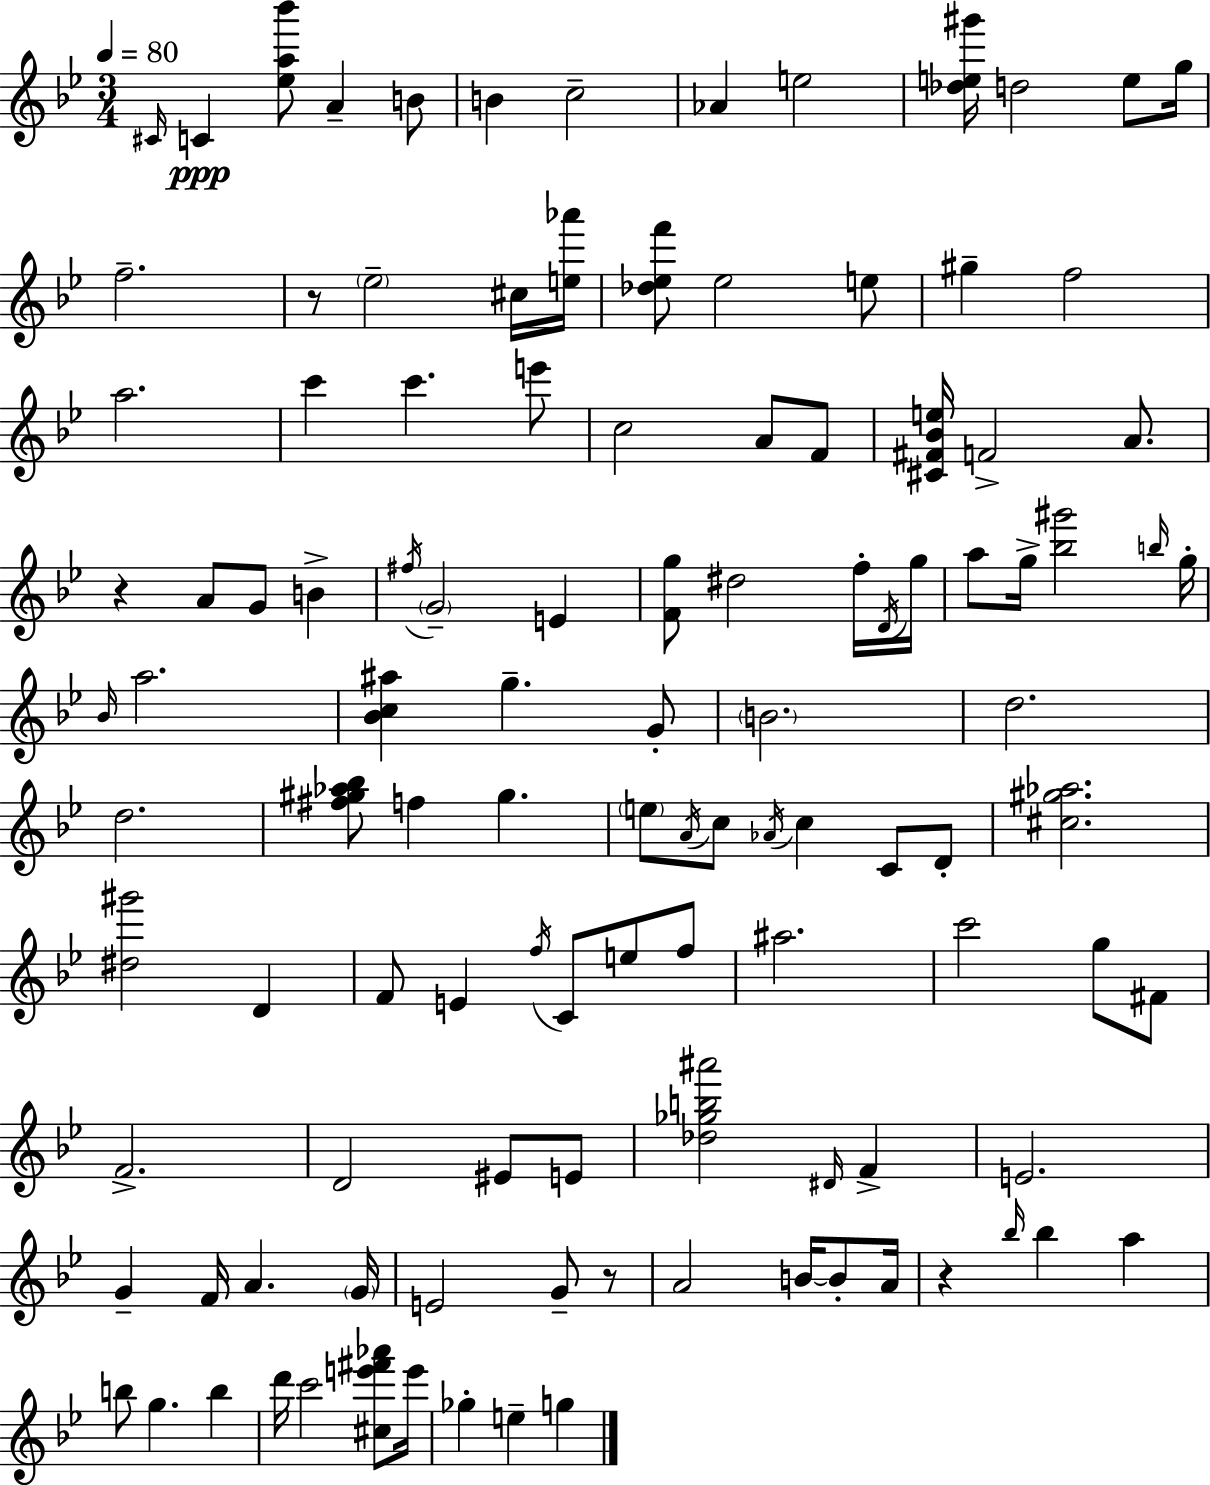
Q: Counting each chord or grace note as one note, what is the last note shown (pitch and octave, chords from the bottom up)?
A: G5